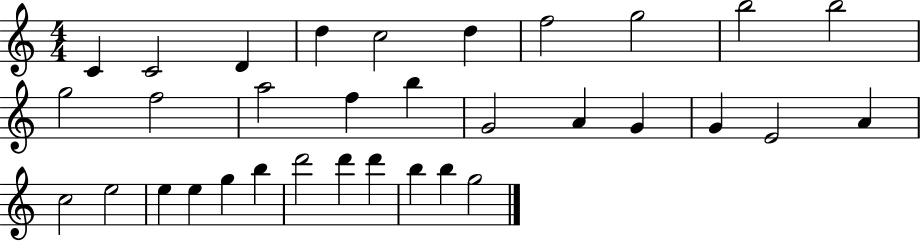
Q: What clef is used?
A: treble